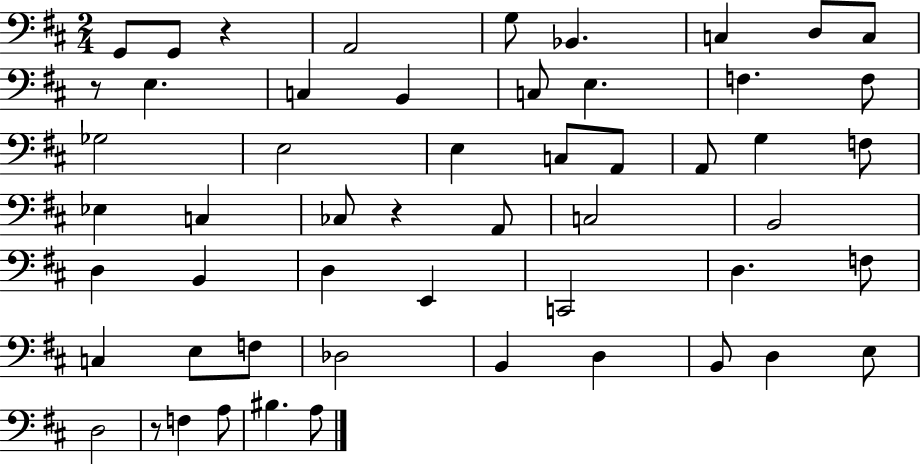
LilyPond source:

{
  \clef bass
  \numericTimeSignature
  \time 2/4
  \key d \major
  g,8 g,8 r4 | a,2 | g8 bes,4. | c4 d8 c8 | \break r8 e4. | c4 b,4 | c8 e4. | f4. f8 | \break ges2 | e2 | e4 c8 a,8 | a,8 g4 f8 | \break ees4 c4 | ces8 r4 a,8 | c2 | b,2 | \break d4 b,4 | d4 e,4 | c,2 | d4. f8 | \break c4 e8 f8 | des2 | b,4 d4 | b,8 d4 e8 | \break d2 | r8 f4 a8 | bis4. a8 | \bar "|."
}